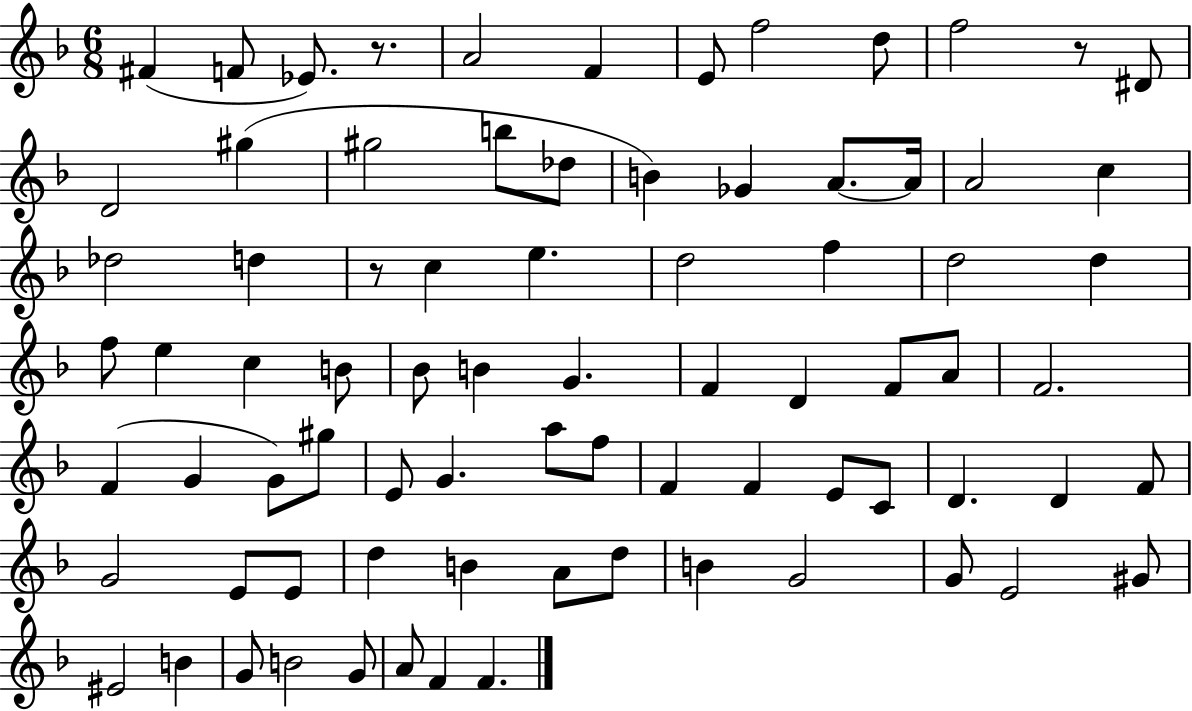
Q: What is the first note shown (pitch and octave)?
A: F#4